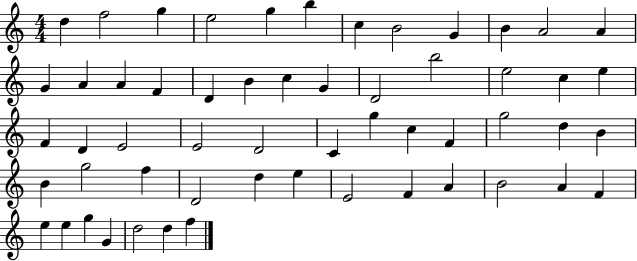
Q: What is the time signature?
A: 4/4